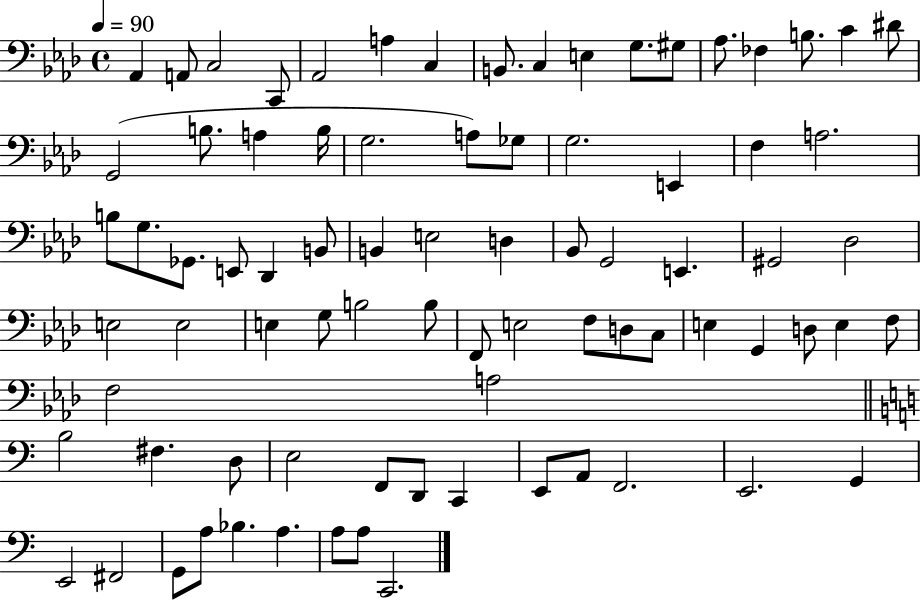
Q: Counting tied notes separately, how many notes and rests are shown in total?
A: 81